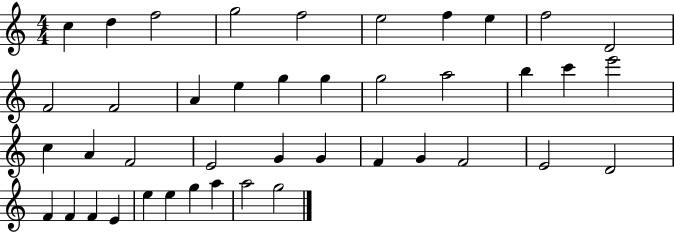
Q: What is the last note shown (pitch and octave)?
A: G5